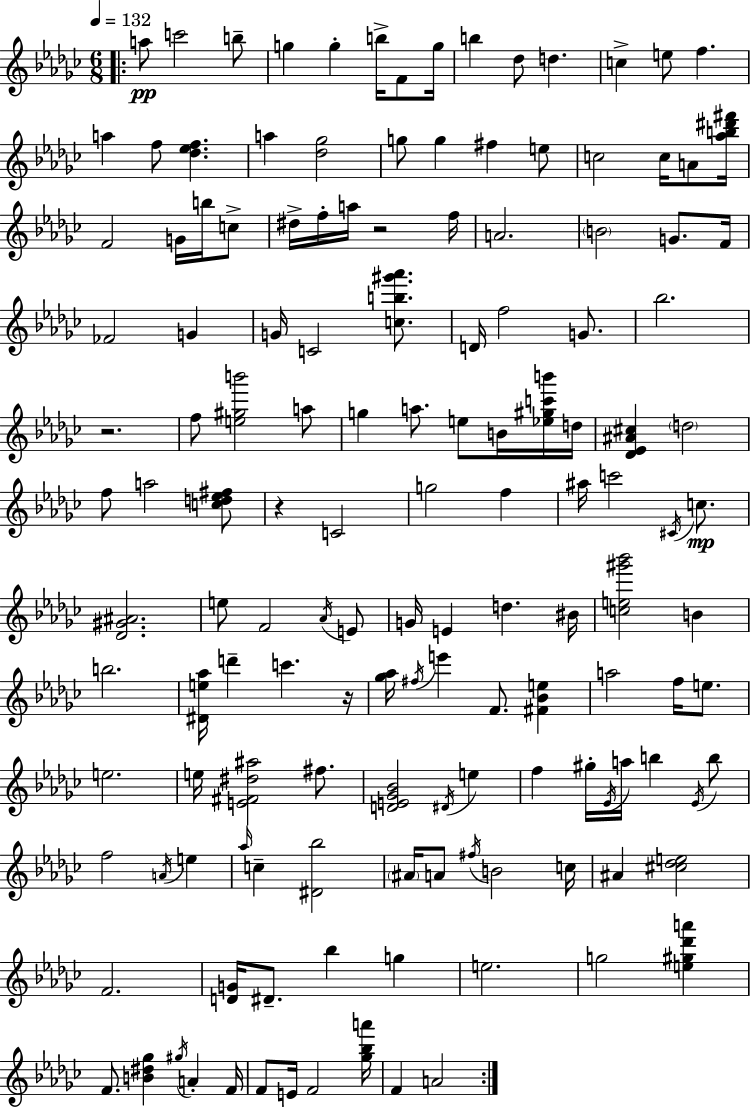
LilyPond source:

{
  \clef treble
  \numericTimeSignature
  \time 6/8
  \key ees \minor
  \tempo 4 = 132
  \repeat volta 2 { \bar ".|:" a''8\pp c'''2 b''8-- | g''4 g''4-. b''16-> f'8 g''16 | b''4 des''8 d''4. | c''4-> e''8 f''4. | \break a''4 f''8 <des'' ees'' f''>4. | a''4 <des'' ges''>2 | g''8 g''4 fis''4 e''8 | c''2 c''16 a'8 <aes'' b'' dis''' fis'''>16 | \break f'2 g'16 b''16 c''8-> | dis''16-> f''16-. a''16 r2 f''16 | a'2. | \parenthesize b'2 g'8. f'16 | \break fes'2 g'4 | g'16 c'2 <c'' b'' gis''' aes'''>8. | d'16 f''2 g'8. | bes''2. | \break r2. | f''8 <e'' gis'' b'''>2 a''8 | g''4 a''8. e''8 b'16 <ees'' gis'' c''' b'''>16 d''16 | <des' ees' ais' cis''>4 \parenthesize d''2 | \break f''8 a''2 <c'' d'' ees'' fis''>8 | r4 c'2 | g''2 f''4 | ais''16 c'''2 \acciaccatura { cis'16 } c''8.\mp | \break <des' gis' ais'>2. | e''8 f'2 \acciaccatura { aes'16 } e'8 | g'16 e'4 d''4. bis'16 | <c'' e'' gis''' bes'''>2 b'4 | \break b''2. | <dis' e'' aes''>16 d'''4-- c'''4. r16 | <ges'' aes''>16 \acciaccatura { fis''16 } e'''4 f'8. <fis' bes' e''>4 | a''2 f''16 e''8. | \break e''2. | e''16 <e' fis' dis'' ais''>2 fis''8. | <d' e' ges' bes'>2 \acciaccatura { dis'16 } e''4 | f''4 gis''16-. \acciaccatura { ees'16 } a''16 b''4 \acciaccatura { ees'16 } b''8 | \break f''2 \acciaccatura { a'16 } e''4 | \grace { aes''16 } c''4-- <dis' bes''>2 | \parenthesize ais'16 a'8 \acciaccatura { fis''16 } b'2 c''16 | ais'4 <cis'' des'' e''>2 | \break f'2. | <d' g'>16 dis'8.-- bes''4 g''4 | e''2. | g''2 <e'' gis'' des''' a'''>4 | \break f'8. <b' dis'' ges''>4 \acciaccatura { gis''16 } a'4-. f'16 | f'8 e'16 f'2 <ges'' bes'' a'''>16 | f'4 a'2 | }
}